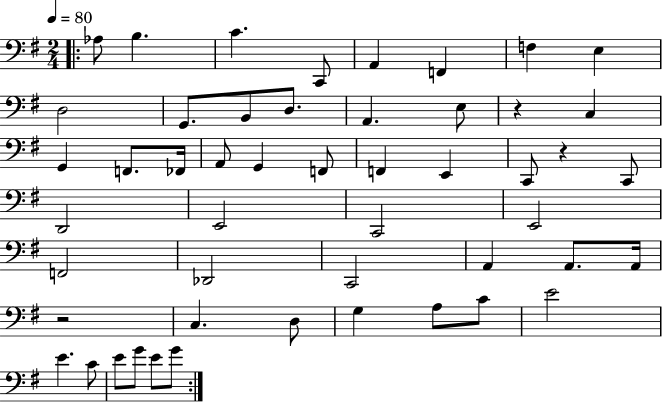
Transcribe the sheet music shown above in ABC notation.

X:1
T:
M:2/4
L:1/8
Q:1/4=80
K:G clef=bass
|: _A, B,3 | C3 C,, | A,,2 =F,,2 | =F,2 E,2 |
D,4 | G,,3/2 B,, D,3/2 | A,,3 E, | z2 C,2 |
G,,2 =F,,3/2 _F,,/2 | A,, G,,2 =F,, | =F,,2 E,,2 | C,, z2 C,, |
D,,4 | E,,4 | C,,4 | E,,4 |
=F,,4 | _D,,4 | C,,4 | A,,2 A,,3/2 A,,/2 |
z4 | C,3 D, | G,2 A, C | E4 |
E3 C | E G E G :|